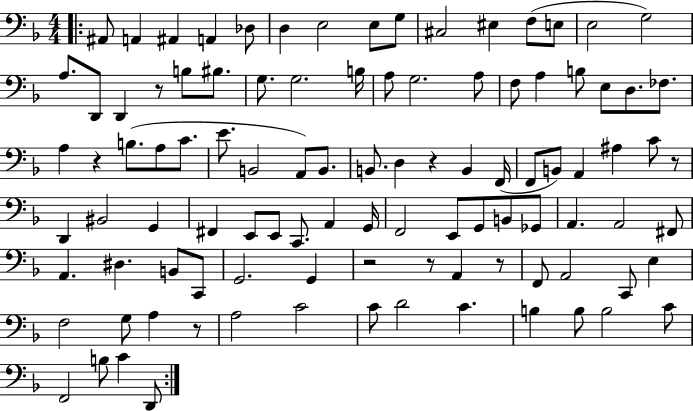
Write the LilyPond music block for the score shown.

{
  \clef bass
  \numericTimeSignature
  \time 4/4
  \key f \major
  \repeat volta 2 { \bar ".|:" ais,8 a,4 ais,4 a,4 des8 | d4 e2 e8 g8 | cis2 eis4 f8( e8 | e2 g2) | \break a8. d,8 d,4 r8 b8 bis8. | g8. g2. b16 | a8 g2. a8 | f8 a4 b8 e8 d8. fes8. | \break a4 r4 b8.( a8 c'8. | e'8. b,2 a,8) b,8. | b,8. d4 r4 b,4 f,16( | f,8 b,8) a,4 ais4 c'8 r8 | \break d,4 bis,2 g,4 | fis,4 e,8 e,8 c,8. a,4 g,16 | f,2 e,8 g,8 b,8 ges,8 | a,4. a,2 fis,8 | \break a,4. dis4. b,8 c,8 | g,2. g,4 | r2 r8 a,4 r8 | f,8 a,2 c,8 e4 | \break f2 g8 a4 r8 | a2 c'2 | c'8 d'2 c'4. | b4 b8 b2 c'8 | \break f,2 b8 c'4 d,8 | }
}